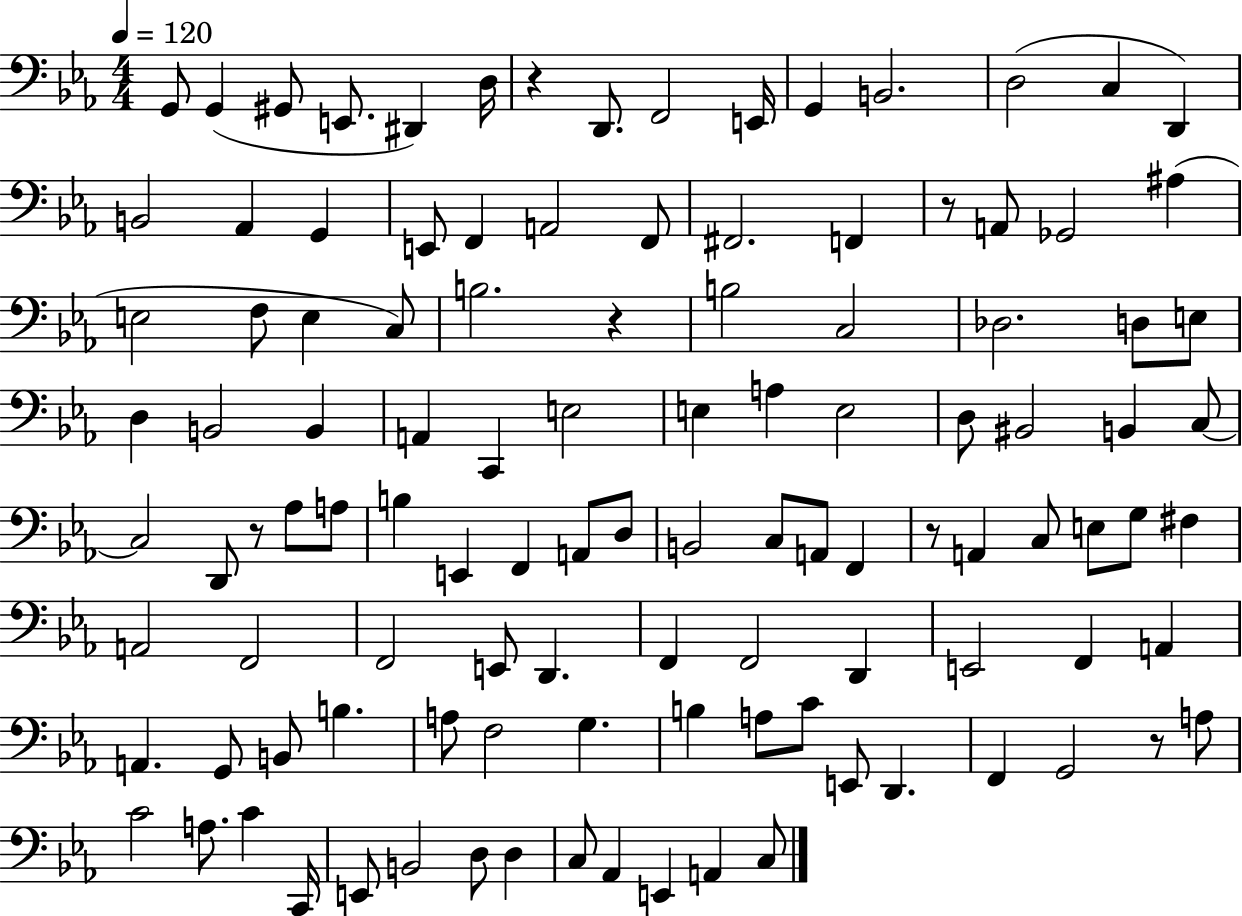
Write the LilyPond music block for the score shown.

{
  \clef bass
  \numericTimeSignature
  \time 4/4
  \key ees \major
  \tempo 4 = 120
  g,8 g,4( gis,8 e,8. dis,4) d16 | r4 d,8. f,2 e,16 | g,4 b,2. | d2( c4 d,4) | \break b,2 aes,4 g,4 | e,8 f,4 a,2 f,8 | fis,2. f,4 | r8 a,8 ges,2 ais4( | \break e2 f8 e4 c8) | b2. r4 | b2 c2 | des2. d8 e8 | \break d4 b,2 b,4 | a,4 c,4 e2 | e4 a4 e2 | d8 bis,2 b,4 c8~ | \break c2 d,8 r8 aes8 a8 | b4 e,4 f,4 a,8 d8 | b,2 c8 a,8 f,4 | r8 a,4 c8 e8 g8 fis4 | \break a,2 f,2 | f,2 e,8 d,4. | f,4 f,2 d,4 | e,2 f,4 a,4 | \break a,4. g,8 b,8 b4. | a8 f2 g4. | b4 a8 c'8 e,8 d,4. | f,4 g,2 r8 a8 | \break c'2 a8. c'4 c,16 | e,8 b,2 d8 d4 | c8 aes,4 e,4 a,4 c8 | \bar "|."
}